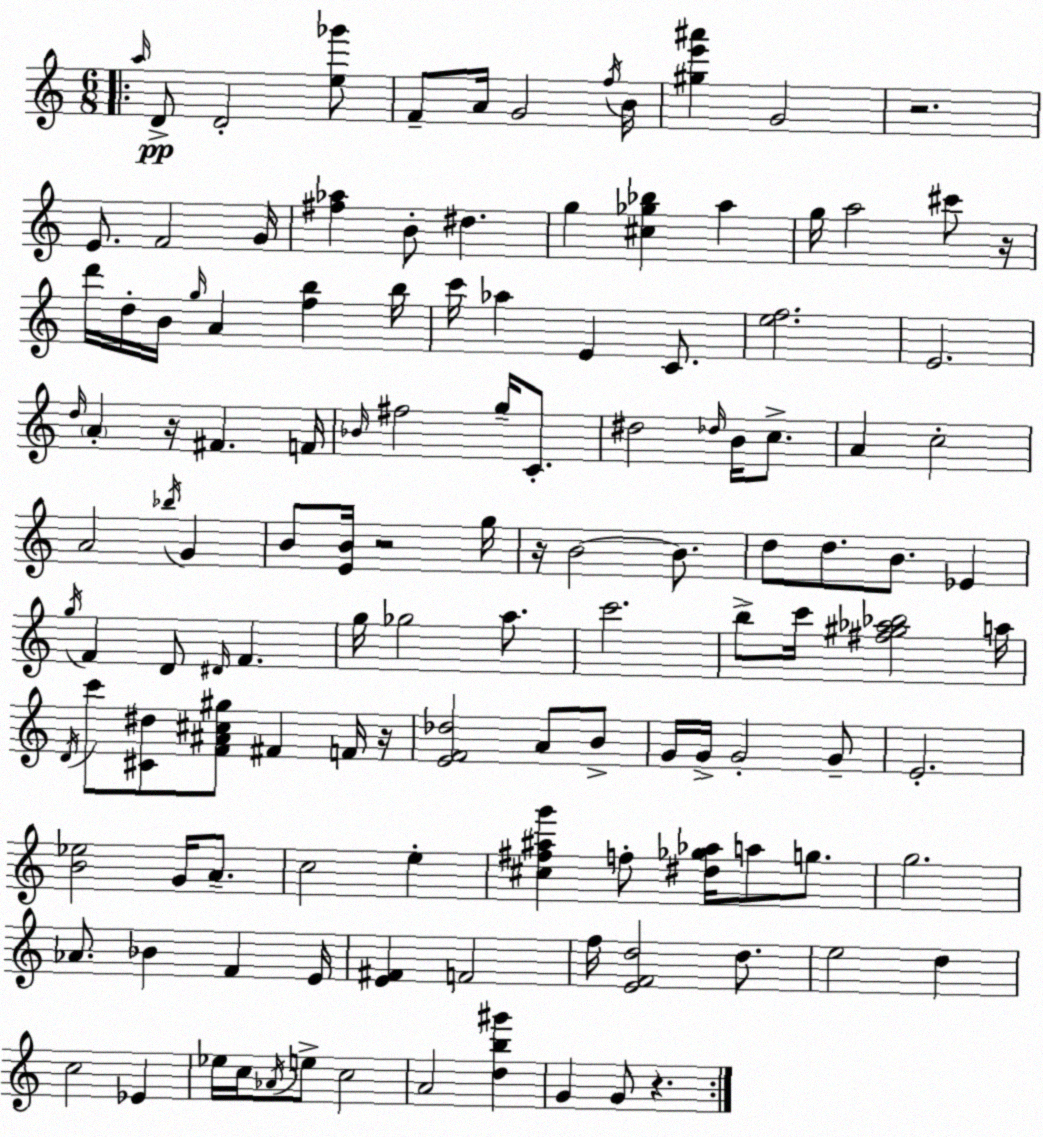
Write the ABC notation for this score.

X:1
T:
M:6/8
L:1/8
K:Am
|: {a/2} !pp!!accent!D .D4 [e_g'] | !tenuto!F A/2 G4 {/f/2} B/2 | [^ge'^a']2 =G4 | z6 |
E3/2 F4 G/2 | [^f_a]2 .B ^d3 | g2 [^c_g_b]2 a2 | g/2 a4 ^c' z/2 |
d'/2 .d/2 B/2 {g/2} A2 [fb]2 b/2 | c'/2 _a2 E2 C3/2 | [ef]6 | E6 |
{d/2} .A2 z/2 ^F3 =F/2 | {_B/2} ^f4 !tenuto!g/2 .C3/2 | ^d4 {_d/2} B/2 !accent!c3/2 | A2 .c4 |
A4 {/_b/2} G2 | B [EB]/2 z4 g/2 | z/2 B4- B3/2 | d d3/2 B3/2 _E2 |
{/g/2} F2 D {^D/2} F3 | g/2 _g4 a3/2 | c'6 | !accent!b c'/2 [^f^g_a_b]4 =a/2 |
{/D/2} c' [^C^d] [F^A^c^g] ^F2 =F/2 z/2 | [EF_d]4 A !accent!B | G/2 !accent!G/2 .G4 !tenuto!G | .E6 |
[B_e]4 G/2 !tenuto!A3/2 | c4 .e2 | [^c^f^ag']2 .=f [^d_g_a]/2 =a =g3/2 | g6 |
_A3/2 _B2 F2 E/2 | [E^F]2 =F4 | f/2 [EFd]4 d3/2 | e4 d2 |
c4 _E2 | _e/2 c/2 {/_A/2} !accent!=e c4 | A4 [db^g']2 | G2 G z3 :|